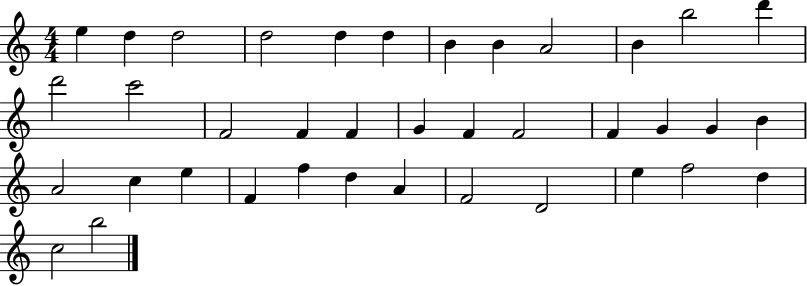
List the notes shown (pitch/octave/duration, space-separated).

E5/q D5/q D5/h D5/h D5/q D5/q B4/q B4/q A4/h B4/q B5/h D6/q D6/h C6/h F4/h F4/q F4/q G4/q F4/q F4/h F4/q G4/q G4/q B4/q A4/h C5/q E5/q F4/q F5/q D5/q A4/q F4/h D4/h E5/q F5/h D5/q C5/h B5/h